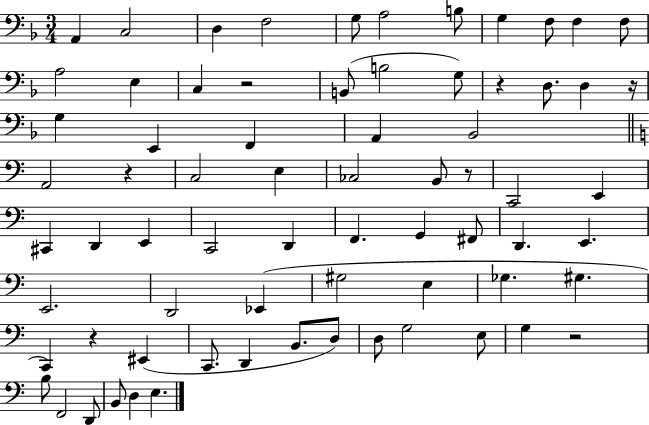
A2/q C3/h D3/q F3/h G3/e A3/h B3/e G3/q F3/e F3/q F3/e A3/h E3/q C3/q R/h B2/e B3/h G3/e R/q D3/e. D3/q R/s G3/q E2/q F2/q A2/q Bb2/h A2/h R/q C3/h E3/q Cb3/h B2/e R/e C2/h E2/q C#2/q D2/q E2/q C2/h D2/q F2/q. G2/q F#2/e D2/q. E2/q. E2/h. D2/h Eb2/q G#3/h E3/q Gb3/q. G#3/q. C2/q R/q E#2/q C2/e. D2/q B2/e. D3/e D3/e G3/h E3/e G3/q R/h B3/e F2/h D2/e B2/e D3/q E3/q.